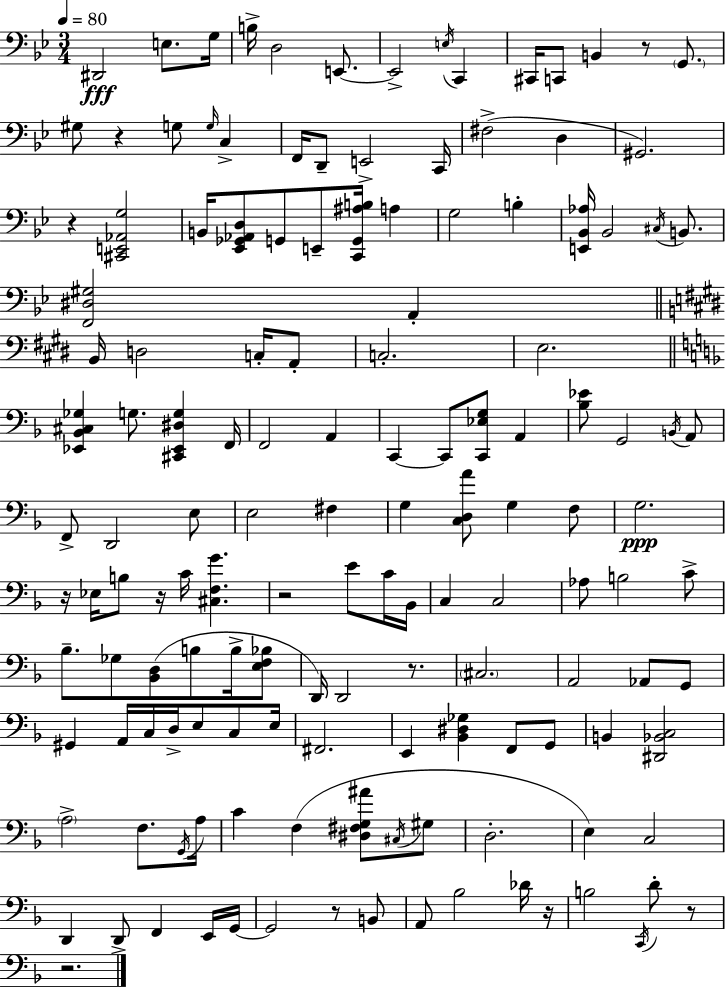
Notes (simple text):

D#2/h E3/e. G3/s B3/s D3/h E2/e. E2/h {E3/s} C2/q C#2/s C2/e B2/q R/e G2/e. G#3/e R/q G3/e {G3/s} C3/q F2/s D2/e E2/h C2/s F#3/h D3/q G#2/h. R/q [C#2,E2,Ab2,G3]/h B2/s [Eb2,Gb2,Ab2,D3]/e G2/e E2/e [C2,G2,A#3,B3]/s A3/q G3/h B3/q [E2,Bb2,Ab3]/s Bb2/h {C#3/s} B2/e. [F2,D#3,G#3]/h A2/q B2/s D3/h C3/s A2/e C3/h. E3/h. [Eb2,Bb2,C#3,Gb3]/q G3/e. [C#2,Eb2,D#3,G3]/q F2/s F2/h A2/q C2/q C2/e [C2,Eb3,G3]/e A2/q [Bb3,Eb4]/e G2/h {B2/s} A2/e F2/e D2/h E3/e E3/h F#3/q G3/q [C3,D3,A4]/e G3/q F3/e G3/h. R/s Eb3/s B3/e R/s C4/s [C#3,F3,G4]/q. R/h E4/e C4/s Bb2/s C3/q C3/h Ab3/e B3/h C4/e Bb3/e. Gb3/e [Bb2,D3]/e B3/e B3/s [E3,F3,Bb3]/e D2/s D2/h R/e. C#3/h. A2/h Ab2/e G2/e G#2/q A2/s C3/s D3/s E3/e C3/e E3/s F#2/h. E2/q [Bb2,D#3,Gb3]/q F2/e G2/e B2/q [D#2,Bb2,C3]/h A3/h F3/e. {G2/s} A3/s C4/q F3/q [D#3,F#3,G3,A#4]/e {C#3/s} G#3/e D3/h. E3/q C3/h D2/q D2/e F2/q E2/s G2/s G2/h R/e B2/e A2/e Bb3/h Db4/s R/s B3/h {C2/s} D4/e R/e R/h.